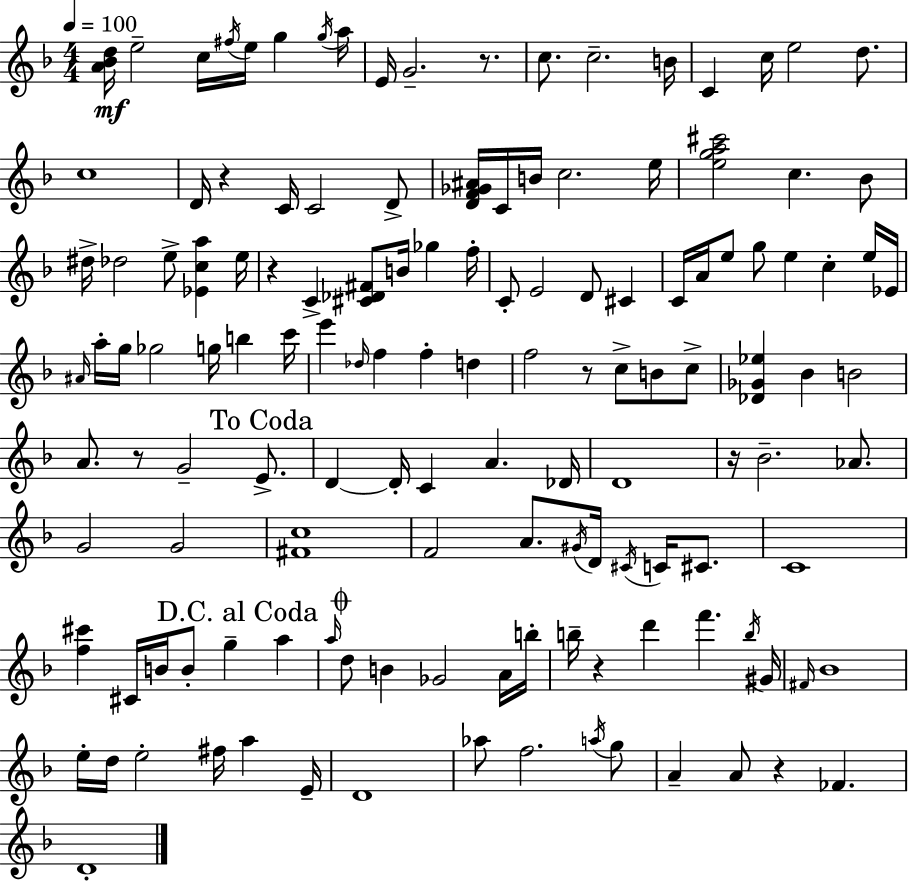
[A4,Bb4,D5]/s E5/h C5/s {F#5/s} E5/s G5/q {G5/s} A5/s E4/s G4/h. R/e. C5/e. C5/h. B4/s C4/q C5/s E5/h D5/e. C5/w D4/s R/q C4/s C4/h D4/e [D4,F4,Gb4,A#4]/s C4/s B4/s C5/h. E5/s [E5,G5,A5,C#6]/h C5/q. Bb4/e D#5/s Db5/h E5/e [Eb4,C5,A5]/q E5/s R/q C4/q [C#4,Db4,F#4]/e B4/s Gb5/q F5/s C4/e E4/h D4/e C#4/q C4/s A4/s E5/e G5/e E5/q C5/q E5/s Eb4/s {A#4/s} A5/s G5/s Gb5/h G5/s B5/q C6/s E6/q {Db5/s} F5/q F5/q D5/q F5/h R/e C5/e B4/e C5/e [Db4,Gb4,Eb5]/q Bb4/q B4/h A4/e. R/e G4/h E4/e. D4/q D4/s C4/q A4/q. Db4/s D4/w R/s Bb4/h. Ab4/e. G4/h G4/h [F#4,C5]/w F4/h A4/e. {G#4/s} D4/s {C#4/s} C4/s C#4/e. C4/w [F5,C#6]/q C#4/s B4/s B4/e G5/q A5/q {A5/s} D5/e B4/q Gb4/h A4/s B5/s B5/s R/q D6/q F6/q. {B5/s} G#4/s {F#4/s} Bb4/w E5/s D5/s E5/h F#5/s A5/q E4/s D4/w Ab5/e F5/h. {A5/s} G5/e A4/q A4/e R/q Fb4/q. D4/w